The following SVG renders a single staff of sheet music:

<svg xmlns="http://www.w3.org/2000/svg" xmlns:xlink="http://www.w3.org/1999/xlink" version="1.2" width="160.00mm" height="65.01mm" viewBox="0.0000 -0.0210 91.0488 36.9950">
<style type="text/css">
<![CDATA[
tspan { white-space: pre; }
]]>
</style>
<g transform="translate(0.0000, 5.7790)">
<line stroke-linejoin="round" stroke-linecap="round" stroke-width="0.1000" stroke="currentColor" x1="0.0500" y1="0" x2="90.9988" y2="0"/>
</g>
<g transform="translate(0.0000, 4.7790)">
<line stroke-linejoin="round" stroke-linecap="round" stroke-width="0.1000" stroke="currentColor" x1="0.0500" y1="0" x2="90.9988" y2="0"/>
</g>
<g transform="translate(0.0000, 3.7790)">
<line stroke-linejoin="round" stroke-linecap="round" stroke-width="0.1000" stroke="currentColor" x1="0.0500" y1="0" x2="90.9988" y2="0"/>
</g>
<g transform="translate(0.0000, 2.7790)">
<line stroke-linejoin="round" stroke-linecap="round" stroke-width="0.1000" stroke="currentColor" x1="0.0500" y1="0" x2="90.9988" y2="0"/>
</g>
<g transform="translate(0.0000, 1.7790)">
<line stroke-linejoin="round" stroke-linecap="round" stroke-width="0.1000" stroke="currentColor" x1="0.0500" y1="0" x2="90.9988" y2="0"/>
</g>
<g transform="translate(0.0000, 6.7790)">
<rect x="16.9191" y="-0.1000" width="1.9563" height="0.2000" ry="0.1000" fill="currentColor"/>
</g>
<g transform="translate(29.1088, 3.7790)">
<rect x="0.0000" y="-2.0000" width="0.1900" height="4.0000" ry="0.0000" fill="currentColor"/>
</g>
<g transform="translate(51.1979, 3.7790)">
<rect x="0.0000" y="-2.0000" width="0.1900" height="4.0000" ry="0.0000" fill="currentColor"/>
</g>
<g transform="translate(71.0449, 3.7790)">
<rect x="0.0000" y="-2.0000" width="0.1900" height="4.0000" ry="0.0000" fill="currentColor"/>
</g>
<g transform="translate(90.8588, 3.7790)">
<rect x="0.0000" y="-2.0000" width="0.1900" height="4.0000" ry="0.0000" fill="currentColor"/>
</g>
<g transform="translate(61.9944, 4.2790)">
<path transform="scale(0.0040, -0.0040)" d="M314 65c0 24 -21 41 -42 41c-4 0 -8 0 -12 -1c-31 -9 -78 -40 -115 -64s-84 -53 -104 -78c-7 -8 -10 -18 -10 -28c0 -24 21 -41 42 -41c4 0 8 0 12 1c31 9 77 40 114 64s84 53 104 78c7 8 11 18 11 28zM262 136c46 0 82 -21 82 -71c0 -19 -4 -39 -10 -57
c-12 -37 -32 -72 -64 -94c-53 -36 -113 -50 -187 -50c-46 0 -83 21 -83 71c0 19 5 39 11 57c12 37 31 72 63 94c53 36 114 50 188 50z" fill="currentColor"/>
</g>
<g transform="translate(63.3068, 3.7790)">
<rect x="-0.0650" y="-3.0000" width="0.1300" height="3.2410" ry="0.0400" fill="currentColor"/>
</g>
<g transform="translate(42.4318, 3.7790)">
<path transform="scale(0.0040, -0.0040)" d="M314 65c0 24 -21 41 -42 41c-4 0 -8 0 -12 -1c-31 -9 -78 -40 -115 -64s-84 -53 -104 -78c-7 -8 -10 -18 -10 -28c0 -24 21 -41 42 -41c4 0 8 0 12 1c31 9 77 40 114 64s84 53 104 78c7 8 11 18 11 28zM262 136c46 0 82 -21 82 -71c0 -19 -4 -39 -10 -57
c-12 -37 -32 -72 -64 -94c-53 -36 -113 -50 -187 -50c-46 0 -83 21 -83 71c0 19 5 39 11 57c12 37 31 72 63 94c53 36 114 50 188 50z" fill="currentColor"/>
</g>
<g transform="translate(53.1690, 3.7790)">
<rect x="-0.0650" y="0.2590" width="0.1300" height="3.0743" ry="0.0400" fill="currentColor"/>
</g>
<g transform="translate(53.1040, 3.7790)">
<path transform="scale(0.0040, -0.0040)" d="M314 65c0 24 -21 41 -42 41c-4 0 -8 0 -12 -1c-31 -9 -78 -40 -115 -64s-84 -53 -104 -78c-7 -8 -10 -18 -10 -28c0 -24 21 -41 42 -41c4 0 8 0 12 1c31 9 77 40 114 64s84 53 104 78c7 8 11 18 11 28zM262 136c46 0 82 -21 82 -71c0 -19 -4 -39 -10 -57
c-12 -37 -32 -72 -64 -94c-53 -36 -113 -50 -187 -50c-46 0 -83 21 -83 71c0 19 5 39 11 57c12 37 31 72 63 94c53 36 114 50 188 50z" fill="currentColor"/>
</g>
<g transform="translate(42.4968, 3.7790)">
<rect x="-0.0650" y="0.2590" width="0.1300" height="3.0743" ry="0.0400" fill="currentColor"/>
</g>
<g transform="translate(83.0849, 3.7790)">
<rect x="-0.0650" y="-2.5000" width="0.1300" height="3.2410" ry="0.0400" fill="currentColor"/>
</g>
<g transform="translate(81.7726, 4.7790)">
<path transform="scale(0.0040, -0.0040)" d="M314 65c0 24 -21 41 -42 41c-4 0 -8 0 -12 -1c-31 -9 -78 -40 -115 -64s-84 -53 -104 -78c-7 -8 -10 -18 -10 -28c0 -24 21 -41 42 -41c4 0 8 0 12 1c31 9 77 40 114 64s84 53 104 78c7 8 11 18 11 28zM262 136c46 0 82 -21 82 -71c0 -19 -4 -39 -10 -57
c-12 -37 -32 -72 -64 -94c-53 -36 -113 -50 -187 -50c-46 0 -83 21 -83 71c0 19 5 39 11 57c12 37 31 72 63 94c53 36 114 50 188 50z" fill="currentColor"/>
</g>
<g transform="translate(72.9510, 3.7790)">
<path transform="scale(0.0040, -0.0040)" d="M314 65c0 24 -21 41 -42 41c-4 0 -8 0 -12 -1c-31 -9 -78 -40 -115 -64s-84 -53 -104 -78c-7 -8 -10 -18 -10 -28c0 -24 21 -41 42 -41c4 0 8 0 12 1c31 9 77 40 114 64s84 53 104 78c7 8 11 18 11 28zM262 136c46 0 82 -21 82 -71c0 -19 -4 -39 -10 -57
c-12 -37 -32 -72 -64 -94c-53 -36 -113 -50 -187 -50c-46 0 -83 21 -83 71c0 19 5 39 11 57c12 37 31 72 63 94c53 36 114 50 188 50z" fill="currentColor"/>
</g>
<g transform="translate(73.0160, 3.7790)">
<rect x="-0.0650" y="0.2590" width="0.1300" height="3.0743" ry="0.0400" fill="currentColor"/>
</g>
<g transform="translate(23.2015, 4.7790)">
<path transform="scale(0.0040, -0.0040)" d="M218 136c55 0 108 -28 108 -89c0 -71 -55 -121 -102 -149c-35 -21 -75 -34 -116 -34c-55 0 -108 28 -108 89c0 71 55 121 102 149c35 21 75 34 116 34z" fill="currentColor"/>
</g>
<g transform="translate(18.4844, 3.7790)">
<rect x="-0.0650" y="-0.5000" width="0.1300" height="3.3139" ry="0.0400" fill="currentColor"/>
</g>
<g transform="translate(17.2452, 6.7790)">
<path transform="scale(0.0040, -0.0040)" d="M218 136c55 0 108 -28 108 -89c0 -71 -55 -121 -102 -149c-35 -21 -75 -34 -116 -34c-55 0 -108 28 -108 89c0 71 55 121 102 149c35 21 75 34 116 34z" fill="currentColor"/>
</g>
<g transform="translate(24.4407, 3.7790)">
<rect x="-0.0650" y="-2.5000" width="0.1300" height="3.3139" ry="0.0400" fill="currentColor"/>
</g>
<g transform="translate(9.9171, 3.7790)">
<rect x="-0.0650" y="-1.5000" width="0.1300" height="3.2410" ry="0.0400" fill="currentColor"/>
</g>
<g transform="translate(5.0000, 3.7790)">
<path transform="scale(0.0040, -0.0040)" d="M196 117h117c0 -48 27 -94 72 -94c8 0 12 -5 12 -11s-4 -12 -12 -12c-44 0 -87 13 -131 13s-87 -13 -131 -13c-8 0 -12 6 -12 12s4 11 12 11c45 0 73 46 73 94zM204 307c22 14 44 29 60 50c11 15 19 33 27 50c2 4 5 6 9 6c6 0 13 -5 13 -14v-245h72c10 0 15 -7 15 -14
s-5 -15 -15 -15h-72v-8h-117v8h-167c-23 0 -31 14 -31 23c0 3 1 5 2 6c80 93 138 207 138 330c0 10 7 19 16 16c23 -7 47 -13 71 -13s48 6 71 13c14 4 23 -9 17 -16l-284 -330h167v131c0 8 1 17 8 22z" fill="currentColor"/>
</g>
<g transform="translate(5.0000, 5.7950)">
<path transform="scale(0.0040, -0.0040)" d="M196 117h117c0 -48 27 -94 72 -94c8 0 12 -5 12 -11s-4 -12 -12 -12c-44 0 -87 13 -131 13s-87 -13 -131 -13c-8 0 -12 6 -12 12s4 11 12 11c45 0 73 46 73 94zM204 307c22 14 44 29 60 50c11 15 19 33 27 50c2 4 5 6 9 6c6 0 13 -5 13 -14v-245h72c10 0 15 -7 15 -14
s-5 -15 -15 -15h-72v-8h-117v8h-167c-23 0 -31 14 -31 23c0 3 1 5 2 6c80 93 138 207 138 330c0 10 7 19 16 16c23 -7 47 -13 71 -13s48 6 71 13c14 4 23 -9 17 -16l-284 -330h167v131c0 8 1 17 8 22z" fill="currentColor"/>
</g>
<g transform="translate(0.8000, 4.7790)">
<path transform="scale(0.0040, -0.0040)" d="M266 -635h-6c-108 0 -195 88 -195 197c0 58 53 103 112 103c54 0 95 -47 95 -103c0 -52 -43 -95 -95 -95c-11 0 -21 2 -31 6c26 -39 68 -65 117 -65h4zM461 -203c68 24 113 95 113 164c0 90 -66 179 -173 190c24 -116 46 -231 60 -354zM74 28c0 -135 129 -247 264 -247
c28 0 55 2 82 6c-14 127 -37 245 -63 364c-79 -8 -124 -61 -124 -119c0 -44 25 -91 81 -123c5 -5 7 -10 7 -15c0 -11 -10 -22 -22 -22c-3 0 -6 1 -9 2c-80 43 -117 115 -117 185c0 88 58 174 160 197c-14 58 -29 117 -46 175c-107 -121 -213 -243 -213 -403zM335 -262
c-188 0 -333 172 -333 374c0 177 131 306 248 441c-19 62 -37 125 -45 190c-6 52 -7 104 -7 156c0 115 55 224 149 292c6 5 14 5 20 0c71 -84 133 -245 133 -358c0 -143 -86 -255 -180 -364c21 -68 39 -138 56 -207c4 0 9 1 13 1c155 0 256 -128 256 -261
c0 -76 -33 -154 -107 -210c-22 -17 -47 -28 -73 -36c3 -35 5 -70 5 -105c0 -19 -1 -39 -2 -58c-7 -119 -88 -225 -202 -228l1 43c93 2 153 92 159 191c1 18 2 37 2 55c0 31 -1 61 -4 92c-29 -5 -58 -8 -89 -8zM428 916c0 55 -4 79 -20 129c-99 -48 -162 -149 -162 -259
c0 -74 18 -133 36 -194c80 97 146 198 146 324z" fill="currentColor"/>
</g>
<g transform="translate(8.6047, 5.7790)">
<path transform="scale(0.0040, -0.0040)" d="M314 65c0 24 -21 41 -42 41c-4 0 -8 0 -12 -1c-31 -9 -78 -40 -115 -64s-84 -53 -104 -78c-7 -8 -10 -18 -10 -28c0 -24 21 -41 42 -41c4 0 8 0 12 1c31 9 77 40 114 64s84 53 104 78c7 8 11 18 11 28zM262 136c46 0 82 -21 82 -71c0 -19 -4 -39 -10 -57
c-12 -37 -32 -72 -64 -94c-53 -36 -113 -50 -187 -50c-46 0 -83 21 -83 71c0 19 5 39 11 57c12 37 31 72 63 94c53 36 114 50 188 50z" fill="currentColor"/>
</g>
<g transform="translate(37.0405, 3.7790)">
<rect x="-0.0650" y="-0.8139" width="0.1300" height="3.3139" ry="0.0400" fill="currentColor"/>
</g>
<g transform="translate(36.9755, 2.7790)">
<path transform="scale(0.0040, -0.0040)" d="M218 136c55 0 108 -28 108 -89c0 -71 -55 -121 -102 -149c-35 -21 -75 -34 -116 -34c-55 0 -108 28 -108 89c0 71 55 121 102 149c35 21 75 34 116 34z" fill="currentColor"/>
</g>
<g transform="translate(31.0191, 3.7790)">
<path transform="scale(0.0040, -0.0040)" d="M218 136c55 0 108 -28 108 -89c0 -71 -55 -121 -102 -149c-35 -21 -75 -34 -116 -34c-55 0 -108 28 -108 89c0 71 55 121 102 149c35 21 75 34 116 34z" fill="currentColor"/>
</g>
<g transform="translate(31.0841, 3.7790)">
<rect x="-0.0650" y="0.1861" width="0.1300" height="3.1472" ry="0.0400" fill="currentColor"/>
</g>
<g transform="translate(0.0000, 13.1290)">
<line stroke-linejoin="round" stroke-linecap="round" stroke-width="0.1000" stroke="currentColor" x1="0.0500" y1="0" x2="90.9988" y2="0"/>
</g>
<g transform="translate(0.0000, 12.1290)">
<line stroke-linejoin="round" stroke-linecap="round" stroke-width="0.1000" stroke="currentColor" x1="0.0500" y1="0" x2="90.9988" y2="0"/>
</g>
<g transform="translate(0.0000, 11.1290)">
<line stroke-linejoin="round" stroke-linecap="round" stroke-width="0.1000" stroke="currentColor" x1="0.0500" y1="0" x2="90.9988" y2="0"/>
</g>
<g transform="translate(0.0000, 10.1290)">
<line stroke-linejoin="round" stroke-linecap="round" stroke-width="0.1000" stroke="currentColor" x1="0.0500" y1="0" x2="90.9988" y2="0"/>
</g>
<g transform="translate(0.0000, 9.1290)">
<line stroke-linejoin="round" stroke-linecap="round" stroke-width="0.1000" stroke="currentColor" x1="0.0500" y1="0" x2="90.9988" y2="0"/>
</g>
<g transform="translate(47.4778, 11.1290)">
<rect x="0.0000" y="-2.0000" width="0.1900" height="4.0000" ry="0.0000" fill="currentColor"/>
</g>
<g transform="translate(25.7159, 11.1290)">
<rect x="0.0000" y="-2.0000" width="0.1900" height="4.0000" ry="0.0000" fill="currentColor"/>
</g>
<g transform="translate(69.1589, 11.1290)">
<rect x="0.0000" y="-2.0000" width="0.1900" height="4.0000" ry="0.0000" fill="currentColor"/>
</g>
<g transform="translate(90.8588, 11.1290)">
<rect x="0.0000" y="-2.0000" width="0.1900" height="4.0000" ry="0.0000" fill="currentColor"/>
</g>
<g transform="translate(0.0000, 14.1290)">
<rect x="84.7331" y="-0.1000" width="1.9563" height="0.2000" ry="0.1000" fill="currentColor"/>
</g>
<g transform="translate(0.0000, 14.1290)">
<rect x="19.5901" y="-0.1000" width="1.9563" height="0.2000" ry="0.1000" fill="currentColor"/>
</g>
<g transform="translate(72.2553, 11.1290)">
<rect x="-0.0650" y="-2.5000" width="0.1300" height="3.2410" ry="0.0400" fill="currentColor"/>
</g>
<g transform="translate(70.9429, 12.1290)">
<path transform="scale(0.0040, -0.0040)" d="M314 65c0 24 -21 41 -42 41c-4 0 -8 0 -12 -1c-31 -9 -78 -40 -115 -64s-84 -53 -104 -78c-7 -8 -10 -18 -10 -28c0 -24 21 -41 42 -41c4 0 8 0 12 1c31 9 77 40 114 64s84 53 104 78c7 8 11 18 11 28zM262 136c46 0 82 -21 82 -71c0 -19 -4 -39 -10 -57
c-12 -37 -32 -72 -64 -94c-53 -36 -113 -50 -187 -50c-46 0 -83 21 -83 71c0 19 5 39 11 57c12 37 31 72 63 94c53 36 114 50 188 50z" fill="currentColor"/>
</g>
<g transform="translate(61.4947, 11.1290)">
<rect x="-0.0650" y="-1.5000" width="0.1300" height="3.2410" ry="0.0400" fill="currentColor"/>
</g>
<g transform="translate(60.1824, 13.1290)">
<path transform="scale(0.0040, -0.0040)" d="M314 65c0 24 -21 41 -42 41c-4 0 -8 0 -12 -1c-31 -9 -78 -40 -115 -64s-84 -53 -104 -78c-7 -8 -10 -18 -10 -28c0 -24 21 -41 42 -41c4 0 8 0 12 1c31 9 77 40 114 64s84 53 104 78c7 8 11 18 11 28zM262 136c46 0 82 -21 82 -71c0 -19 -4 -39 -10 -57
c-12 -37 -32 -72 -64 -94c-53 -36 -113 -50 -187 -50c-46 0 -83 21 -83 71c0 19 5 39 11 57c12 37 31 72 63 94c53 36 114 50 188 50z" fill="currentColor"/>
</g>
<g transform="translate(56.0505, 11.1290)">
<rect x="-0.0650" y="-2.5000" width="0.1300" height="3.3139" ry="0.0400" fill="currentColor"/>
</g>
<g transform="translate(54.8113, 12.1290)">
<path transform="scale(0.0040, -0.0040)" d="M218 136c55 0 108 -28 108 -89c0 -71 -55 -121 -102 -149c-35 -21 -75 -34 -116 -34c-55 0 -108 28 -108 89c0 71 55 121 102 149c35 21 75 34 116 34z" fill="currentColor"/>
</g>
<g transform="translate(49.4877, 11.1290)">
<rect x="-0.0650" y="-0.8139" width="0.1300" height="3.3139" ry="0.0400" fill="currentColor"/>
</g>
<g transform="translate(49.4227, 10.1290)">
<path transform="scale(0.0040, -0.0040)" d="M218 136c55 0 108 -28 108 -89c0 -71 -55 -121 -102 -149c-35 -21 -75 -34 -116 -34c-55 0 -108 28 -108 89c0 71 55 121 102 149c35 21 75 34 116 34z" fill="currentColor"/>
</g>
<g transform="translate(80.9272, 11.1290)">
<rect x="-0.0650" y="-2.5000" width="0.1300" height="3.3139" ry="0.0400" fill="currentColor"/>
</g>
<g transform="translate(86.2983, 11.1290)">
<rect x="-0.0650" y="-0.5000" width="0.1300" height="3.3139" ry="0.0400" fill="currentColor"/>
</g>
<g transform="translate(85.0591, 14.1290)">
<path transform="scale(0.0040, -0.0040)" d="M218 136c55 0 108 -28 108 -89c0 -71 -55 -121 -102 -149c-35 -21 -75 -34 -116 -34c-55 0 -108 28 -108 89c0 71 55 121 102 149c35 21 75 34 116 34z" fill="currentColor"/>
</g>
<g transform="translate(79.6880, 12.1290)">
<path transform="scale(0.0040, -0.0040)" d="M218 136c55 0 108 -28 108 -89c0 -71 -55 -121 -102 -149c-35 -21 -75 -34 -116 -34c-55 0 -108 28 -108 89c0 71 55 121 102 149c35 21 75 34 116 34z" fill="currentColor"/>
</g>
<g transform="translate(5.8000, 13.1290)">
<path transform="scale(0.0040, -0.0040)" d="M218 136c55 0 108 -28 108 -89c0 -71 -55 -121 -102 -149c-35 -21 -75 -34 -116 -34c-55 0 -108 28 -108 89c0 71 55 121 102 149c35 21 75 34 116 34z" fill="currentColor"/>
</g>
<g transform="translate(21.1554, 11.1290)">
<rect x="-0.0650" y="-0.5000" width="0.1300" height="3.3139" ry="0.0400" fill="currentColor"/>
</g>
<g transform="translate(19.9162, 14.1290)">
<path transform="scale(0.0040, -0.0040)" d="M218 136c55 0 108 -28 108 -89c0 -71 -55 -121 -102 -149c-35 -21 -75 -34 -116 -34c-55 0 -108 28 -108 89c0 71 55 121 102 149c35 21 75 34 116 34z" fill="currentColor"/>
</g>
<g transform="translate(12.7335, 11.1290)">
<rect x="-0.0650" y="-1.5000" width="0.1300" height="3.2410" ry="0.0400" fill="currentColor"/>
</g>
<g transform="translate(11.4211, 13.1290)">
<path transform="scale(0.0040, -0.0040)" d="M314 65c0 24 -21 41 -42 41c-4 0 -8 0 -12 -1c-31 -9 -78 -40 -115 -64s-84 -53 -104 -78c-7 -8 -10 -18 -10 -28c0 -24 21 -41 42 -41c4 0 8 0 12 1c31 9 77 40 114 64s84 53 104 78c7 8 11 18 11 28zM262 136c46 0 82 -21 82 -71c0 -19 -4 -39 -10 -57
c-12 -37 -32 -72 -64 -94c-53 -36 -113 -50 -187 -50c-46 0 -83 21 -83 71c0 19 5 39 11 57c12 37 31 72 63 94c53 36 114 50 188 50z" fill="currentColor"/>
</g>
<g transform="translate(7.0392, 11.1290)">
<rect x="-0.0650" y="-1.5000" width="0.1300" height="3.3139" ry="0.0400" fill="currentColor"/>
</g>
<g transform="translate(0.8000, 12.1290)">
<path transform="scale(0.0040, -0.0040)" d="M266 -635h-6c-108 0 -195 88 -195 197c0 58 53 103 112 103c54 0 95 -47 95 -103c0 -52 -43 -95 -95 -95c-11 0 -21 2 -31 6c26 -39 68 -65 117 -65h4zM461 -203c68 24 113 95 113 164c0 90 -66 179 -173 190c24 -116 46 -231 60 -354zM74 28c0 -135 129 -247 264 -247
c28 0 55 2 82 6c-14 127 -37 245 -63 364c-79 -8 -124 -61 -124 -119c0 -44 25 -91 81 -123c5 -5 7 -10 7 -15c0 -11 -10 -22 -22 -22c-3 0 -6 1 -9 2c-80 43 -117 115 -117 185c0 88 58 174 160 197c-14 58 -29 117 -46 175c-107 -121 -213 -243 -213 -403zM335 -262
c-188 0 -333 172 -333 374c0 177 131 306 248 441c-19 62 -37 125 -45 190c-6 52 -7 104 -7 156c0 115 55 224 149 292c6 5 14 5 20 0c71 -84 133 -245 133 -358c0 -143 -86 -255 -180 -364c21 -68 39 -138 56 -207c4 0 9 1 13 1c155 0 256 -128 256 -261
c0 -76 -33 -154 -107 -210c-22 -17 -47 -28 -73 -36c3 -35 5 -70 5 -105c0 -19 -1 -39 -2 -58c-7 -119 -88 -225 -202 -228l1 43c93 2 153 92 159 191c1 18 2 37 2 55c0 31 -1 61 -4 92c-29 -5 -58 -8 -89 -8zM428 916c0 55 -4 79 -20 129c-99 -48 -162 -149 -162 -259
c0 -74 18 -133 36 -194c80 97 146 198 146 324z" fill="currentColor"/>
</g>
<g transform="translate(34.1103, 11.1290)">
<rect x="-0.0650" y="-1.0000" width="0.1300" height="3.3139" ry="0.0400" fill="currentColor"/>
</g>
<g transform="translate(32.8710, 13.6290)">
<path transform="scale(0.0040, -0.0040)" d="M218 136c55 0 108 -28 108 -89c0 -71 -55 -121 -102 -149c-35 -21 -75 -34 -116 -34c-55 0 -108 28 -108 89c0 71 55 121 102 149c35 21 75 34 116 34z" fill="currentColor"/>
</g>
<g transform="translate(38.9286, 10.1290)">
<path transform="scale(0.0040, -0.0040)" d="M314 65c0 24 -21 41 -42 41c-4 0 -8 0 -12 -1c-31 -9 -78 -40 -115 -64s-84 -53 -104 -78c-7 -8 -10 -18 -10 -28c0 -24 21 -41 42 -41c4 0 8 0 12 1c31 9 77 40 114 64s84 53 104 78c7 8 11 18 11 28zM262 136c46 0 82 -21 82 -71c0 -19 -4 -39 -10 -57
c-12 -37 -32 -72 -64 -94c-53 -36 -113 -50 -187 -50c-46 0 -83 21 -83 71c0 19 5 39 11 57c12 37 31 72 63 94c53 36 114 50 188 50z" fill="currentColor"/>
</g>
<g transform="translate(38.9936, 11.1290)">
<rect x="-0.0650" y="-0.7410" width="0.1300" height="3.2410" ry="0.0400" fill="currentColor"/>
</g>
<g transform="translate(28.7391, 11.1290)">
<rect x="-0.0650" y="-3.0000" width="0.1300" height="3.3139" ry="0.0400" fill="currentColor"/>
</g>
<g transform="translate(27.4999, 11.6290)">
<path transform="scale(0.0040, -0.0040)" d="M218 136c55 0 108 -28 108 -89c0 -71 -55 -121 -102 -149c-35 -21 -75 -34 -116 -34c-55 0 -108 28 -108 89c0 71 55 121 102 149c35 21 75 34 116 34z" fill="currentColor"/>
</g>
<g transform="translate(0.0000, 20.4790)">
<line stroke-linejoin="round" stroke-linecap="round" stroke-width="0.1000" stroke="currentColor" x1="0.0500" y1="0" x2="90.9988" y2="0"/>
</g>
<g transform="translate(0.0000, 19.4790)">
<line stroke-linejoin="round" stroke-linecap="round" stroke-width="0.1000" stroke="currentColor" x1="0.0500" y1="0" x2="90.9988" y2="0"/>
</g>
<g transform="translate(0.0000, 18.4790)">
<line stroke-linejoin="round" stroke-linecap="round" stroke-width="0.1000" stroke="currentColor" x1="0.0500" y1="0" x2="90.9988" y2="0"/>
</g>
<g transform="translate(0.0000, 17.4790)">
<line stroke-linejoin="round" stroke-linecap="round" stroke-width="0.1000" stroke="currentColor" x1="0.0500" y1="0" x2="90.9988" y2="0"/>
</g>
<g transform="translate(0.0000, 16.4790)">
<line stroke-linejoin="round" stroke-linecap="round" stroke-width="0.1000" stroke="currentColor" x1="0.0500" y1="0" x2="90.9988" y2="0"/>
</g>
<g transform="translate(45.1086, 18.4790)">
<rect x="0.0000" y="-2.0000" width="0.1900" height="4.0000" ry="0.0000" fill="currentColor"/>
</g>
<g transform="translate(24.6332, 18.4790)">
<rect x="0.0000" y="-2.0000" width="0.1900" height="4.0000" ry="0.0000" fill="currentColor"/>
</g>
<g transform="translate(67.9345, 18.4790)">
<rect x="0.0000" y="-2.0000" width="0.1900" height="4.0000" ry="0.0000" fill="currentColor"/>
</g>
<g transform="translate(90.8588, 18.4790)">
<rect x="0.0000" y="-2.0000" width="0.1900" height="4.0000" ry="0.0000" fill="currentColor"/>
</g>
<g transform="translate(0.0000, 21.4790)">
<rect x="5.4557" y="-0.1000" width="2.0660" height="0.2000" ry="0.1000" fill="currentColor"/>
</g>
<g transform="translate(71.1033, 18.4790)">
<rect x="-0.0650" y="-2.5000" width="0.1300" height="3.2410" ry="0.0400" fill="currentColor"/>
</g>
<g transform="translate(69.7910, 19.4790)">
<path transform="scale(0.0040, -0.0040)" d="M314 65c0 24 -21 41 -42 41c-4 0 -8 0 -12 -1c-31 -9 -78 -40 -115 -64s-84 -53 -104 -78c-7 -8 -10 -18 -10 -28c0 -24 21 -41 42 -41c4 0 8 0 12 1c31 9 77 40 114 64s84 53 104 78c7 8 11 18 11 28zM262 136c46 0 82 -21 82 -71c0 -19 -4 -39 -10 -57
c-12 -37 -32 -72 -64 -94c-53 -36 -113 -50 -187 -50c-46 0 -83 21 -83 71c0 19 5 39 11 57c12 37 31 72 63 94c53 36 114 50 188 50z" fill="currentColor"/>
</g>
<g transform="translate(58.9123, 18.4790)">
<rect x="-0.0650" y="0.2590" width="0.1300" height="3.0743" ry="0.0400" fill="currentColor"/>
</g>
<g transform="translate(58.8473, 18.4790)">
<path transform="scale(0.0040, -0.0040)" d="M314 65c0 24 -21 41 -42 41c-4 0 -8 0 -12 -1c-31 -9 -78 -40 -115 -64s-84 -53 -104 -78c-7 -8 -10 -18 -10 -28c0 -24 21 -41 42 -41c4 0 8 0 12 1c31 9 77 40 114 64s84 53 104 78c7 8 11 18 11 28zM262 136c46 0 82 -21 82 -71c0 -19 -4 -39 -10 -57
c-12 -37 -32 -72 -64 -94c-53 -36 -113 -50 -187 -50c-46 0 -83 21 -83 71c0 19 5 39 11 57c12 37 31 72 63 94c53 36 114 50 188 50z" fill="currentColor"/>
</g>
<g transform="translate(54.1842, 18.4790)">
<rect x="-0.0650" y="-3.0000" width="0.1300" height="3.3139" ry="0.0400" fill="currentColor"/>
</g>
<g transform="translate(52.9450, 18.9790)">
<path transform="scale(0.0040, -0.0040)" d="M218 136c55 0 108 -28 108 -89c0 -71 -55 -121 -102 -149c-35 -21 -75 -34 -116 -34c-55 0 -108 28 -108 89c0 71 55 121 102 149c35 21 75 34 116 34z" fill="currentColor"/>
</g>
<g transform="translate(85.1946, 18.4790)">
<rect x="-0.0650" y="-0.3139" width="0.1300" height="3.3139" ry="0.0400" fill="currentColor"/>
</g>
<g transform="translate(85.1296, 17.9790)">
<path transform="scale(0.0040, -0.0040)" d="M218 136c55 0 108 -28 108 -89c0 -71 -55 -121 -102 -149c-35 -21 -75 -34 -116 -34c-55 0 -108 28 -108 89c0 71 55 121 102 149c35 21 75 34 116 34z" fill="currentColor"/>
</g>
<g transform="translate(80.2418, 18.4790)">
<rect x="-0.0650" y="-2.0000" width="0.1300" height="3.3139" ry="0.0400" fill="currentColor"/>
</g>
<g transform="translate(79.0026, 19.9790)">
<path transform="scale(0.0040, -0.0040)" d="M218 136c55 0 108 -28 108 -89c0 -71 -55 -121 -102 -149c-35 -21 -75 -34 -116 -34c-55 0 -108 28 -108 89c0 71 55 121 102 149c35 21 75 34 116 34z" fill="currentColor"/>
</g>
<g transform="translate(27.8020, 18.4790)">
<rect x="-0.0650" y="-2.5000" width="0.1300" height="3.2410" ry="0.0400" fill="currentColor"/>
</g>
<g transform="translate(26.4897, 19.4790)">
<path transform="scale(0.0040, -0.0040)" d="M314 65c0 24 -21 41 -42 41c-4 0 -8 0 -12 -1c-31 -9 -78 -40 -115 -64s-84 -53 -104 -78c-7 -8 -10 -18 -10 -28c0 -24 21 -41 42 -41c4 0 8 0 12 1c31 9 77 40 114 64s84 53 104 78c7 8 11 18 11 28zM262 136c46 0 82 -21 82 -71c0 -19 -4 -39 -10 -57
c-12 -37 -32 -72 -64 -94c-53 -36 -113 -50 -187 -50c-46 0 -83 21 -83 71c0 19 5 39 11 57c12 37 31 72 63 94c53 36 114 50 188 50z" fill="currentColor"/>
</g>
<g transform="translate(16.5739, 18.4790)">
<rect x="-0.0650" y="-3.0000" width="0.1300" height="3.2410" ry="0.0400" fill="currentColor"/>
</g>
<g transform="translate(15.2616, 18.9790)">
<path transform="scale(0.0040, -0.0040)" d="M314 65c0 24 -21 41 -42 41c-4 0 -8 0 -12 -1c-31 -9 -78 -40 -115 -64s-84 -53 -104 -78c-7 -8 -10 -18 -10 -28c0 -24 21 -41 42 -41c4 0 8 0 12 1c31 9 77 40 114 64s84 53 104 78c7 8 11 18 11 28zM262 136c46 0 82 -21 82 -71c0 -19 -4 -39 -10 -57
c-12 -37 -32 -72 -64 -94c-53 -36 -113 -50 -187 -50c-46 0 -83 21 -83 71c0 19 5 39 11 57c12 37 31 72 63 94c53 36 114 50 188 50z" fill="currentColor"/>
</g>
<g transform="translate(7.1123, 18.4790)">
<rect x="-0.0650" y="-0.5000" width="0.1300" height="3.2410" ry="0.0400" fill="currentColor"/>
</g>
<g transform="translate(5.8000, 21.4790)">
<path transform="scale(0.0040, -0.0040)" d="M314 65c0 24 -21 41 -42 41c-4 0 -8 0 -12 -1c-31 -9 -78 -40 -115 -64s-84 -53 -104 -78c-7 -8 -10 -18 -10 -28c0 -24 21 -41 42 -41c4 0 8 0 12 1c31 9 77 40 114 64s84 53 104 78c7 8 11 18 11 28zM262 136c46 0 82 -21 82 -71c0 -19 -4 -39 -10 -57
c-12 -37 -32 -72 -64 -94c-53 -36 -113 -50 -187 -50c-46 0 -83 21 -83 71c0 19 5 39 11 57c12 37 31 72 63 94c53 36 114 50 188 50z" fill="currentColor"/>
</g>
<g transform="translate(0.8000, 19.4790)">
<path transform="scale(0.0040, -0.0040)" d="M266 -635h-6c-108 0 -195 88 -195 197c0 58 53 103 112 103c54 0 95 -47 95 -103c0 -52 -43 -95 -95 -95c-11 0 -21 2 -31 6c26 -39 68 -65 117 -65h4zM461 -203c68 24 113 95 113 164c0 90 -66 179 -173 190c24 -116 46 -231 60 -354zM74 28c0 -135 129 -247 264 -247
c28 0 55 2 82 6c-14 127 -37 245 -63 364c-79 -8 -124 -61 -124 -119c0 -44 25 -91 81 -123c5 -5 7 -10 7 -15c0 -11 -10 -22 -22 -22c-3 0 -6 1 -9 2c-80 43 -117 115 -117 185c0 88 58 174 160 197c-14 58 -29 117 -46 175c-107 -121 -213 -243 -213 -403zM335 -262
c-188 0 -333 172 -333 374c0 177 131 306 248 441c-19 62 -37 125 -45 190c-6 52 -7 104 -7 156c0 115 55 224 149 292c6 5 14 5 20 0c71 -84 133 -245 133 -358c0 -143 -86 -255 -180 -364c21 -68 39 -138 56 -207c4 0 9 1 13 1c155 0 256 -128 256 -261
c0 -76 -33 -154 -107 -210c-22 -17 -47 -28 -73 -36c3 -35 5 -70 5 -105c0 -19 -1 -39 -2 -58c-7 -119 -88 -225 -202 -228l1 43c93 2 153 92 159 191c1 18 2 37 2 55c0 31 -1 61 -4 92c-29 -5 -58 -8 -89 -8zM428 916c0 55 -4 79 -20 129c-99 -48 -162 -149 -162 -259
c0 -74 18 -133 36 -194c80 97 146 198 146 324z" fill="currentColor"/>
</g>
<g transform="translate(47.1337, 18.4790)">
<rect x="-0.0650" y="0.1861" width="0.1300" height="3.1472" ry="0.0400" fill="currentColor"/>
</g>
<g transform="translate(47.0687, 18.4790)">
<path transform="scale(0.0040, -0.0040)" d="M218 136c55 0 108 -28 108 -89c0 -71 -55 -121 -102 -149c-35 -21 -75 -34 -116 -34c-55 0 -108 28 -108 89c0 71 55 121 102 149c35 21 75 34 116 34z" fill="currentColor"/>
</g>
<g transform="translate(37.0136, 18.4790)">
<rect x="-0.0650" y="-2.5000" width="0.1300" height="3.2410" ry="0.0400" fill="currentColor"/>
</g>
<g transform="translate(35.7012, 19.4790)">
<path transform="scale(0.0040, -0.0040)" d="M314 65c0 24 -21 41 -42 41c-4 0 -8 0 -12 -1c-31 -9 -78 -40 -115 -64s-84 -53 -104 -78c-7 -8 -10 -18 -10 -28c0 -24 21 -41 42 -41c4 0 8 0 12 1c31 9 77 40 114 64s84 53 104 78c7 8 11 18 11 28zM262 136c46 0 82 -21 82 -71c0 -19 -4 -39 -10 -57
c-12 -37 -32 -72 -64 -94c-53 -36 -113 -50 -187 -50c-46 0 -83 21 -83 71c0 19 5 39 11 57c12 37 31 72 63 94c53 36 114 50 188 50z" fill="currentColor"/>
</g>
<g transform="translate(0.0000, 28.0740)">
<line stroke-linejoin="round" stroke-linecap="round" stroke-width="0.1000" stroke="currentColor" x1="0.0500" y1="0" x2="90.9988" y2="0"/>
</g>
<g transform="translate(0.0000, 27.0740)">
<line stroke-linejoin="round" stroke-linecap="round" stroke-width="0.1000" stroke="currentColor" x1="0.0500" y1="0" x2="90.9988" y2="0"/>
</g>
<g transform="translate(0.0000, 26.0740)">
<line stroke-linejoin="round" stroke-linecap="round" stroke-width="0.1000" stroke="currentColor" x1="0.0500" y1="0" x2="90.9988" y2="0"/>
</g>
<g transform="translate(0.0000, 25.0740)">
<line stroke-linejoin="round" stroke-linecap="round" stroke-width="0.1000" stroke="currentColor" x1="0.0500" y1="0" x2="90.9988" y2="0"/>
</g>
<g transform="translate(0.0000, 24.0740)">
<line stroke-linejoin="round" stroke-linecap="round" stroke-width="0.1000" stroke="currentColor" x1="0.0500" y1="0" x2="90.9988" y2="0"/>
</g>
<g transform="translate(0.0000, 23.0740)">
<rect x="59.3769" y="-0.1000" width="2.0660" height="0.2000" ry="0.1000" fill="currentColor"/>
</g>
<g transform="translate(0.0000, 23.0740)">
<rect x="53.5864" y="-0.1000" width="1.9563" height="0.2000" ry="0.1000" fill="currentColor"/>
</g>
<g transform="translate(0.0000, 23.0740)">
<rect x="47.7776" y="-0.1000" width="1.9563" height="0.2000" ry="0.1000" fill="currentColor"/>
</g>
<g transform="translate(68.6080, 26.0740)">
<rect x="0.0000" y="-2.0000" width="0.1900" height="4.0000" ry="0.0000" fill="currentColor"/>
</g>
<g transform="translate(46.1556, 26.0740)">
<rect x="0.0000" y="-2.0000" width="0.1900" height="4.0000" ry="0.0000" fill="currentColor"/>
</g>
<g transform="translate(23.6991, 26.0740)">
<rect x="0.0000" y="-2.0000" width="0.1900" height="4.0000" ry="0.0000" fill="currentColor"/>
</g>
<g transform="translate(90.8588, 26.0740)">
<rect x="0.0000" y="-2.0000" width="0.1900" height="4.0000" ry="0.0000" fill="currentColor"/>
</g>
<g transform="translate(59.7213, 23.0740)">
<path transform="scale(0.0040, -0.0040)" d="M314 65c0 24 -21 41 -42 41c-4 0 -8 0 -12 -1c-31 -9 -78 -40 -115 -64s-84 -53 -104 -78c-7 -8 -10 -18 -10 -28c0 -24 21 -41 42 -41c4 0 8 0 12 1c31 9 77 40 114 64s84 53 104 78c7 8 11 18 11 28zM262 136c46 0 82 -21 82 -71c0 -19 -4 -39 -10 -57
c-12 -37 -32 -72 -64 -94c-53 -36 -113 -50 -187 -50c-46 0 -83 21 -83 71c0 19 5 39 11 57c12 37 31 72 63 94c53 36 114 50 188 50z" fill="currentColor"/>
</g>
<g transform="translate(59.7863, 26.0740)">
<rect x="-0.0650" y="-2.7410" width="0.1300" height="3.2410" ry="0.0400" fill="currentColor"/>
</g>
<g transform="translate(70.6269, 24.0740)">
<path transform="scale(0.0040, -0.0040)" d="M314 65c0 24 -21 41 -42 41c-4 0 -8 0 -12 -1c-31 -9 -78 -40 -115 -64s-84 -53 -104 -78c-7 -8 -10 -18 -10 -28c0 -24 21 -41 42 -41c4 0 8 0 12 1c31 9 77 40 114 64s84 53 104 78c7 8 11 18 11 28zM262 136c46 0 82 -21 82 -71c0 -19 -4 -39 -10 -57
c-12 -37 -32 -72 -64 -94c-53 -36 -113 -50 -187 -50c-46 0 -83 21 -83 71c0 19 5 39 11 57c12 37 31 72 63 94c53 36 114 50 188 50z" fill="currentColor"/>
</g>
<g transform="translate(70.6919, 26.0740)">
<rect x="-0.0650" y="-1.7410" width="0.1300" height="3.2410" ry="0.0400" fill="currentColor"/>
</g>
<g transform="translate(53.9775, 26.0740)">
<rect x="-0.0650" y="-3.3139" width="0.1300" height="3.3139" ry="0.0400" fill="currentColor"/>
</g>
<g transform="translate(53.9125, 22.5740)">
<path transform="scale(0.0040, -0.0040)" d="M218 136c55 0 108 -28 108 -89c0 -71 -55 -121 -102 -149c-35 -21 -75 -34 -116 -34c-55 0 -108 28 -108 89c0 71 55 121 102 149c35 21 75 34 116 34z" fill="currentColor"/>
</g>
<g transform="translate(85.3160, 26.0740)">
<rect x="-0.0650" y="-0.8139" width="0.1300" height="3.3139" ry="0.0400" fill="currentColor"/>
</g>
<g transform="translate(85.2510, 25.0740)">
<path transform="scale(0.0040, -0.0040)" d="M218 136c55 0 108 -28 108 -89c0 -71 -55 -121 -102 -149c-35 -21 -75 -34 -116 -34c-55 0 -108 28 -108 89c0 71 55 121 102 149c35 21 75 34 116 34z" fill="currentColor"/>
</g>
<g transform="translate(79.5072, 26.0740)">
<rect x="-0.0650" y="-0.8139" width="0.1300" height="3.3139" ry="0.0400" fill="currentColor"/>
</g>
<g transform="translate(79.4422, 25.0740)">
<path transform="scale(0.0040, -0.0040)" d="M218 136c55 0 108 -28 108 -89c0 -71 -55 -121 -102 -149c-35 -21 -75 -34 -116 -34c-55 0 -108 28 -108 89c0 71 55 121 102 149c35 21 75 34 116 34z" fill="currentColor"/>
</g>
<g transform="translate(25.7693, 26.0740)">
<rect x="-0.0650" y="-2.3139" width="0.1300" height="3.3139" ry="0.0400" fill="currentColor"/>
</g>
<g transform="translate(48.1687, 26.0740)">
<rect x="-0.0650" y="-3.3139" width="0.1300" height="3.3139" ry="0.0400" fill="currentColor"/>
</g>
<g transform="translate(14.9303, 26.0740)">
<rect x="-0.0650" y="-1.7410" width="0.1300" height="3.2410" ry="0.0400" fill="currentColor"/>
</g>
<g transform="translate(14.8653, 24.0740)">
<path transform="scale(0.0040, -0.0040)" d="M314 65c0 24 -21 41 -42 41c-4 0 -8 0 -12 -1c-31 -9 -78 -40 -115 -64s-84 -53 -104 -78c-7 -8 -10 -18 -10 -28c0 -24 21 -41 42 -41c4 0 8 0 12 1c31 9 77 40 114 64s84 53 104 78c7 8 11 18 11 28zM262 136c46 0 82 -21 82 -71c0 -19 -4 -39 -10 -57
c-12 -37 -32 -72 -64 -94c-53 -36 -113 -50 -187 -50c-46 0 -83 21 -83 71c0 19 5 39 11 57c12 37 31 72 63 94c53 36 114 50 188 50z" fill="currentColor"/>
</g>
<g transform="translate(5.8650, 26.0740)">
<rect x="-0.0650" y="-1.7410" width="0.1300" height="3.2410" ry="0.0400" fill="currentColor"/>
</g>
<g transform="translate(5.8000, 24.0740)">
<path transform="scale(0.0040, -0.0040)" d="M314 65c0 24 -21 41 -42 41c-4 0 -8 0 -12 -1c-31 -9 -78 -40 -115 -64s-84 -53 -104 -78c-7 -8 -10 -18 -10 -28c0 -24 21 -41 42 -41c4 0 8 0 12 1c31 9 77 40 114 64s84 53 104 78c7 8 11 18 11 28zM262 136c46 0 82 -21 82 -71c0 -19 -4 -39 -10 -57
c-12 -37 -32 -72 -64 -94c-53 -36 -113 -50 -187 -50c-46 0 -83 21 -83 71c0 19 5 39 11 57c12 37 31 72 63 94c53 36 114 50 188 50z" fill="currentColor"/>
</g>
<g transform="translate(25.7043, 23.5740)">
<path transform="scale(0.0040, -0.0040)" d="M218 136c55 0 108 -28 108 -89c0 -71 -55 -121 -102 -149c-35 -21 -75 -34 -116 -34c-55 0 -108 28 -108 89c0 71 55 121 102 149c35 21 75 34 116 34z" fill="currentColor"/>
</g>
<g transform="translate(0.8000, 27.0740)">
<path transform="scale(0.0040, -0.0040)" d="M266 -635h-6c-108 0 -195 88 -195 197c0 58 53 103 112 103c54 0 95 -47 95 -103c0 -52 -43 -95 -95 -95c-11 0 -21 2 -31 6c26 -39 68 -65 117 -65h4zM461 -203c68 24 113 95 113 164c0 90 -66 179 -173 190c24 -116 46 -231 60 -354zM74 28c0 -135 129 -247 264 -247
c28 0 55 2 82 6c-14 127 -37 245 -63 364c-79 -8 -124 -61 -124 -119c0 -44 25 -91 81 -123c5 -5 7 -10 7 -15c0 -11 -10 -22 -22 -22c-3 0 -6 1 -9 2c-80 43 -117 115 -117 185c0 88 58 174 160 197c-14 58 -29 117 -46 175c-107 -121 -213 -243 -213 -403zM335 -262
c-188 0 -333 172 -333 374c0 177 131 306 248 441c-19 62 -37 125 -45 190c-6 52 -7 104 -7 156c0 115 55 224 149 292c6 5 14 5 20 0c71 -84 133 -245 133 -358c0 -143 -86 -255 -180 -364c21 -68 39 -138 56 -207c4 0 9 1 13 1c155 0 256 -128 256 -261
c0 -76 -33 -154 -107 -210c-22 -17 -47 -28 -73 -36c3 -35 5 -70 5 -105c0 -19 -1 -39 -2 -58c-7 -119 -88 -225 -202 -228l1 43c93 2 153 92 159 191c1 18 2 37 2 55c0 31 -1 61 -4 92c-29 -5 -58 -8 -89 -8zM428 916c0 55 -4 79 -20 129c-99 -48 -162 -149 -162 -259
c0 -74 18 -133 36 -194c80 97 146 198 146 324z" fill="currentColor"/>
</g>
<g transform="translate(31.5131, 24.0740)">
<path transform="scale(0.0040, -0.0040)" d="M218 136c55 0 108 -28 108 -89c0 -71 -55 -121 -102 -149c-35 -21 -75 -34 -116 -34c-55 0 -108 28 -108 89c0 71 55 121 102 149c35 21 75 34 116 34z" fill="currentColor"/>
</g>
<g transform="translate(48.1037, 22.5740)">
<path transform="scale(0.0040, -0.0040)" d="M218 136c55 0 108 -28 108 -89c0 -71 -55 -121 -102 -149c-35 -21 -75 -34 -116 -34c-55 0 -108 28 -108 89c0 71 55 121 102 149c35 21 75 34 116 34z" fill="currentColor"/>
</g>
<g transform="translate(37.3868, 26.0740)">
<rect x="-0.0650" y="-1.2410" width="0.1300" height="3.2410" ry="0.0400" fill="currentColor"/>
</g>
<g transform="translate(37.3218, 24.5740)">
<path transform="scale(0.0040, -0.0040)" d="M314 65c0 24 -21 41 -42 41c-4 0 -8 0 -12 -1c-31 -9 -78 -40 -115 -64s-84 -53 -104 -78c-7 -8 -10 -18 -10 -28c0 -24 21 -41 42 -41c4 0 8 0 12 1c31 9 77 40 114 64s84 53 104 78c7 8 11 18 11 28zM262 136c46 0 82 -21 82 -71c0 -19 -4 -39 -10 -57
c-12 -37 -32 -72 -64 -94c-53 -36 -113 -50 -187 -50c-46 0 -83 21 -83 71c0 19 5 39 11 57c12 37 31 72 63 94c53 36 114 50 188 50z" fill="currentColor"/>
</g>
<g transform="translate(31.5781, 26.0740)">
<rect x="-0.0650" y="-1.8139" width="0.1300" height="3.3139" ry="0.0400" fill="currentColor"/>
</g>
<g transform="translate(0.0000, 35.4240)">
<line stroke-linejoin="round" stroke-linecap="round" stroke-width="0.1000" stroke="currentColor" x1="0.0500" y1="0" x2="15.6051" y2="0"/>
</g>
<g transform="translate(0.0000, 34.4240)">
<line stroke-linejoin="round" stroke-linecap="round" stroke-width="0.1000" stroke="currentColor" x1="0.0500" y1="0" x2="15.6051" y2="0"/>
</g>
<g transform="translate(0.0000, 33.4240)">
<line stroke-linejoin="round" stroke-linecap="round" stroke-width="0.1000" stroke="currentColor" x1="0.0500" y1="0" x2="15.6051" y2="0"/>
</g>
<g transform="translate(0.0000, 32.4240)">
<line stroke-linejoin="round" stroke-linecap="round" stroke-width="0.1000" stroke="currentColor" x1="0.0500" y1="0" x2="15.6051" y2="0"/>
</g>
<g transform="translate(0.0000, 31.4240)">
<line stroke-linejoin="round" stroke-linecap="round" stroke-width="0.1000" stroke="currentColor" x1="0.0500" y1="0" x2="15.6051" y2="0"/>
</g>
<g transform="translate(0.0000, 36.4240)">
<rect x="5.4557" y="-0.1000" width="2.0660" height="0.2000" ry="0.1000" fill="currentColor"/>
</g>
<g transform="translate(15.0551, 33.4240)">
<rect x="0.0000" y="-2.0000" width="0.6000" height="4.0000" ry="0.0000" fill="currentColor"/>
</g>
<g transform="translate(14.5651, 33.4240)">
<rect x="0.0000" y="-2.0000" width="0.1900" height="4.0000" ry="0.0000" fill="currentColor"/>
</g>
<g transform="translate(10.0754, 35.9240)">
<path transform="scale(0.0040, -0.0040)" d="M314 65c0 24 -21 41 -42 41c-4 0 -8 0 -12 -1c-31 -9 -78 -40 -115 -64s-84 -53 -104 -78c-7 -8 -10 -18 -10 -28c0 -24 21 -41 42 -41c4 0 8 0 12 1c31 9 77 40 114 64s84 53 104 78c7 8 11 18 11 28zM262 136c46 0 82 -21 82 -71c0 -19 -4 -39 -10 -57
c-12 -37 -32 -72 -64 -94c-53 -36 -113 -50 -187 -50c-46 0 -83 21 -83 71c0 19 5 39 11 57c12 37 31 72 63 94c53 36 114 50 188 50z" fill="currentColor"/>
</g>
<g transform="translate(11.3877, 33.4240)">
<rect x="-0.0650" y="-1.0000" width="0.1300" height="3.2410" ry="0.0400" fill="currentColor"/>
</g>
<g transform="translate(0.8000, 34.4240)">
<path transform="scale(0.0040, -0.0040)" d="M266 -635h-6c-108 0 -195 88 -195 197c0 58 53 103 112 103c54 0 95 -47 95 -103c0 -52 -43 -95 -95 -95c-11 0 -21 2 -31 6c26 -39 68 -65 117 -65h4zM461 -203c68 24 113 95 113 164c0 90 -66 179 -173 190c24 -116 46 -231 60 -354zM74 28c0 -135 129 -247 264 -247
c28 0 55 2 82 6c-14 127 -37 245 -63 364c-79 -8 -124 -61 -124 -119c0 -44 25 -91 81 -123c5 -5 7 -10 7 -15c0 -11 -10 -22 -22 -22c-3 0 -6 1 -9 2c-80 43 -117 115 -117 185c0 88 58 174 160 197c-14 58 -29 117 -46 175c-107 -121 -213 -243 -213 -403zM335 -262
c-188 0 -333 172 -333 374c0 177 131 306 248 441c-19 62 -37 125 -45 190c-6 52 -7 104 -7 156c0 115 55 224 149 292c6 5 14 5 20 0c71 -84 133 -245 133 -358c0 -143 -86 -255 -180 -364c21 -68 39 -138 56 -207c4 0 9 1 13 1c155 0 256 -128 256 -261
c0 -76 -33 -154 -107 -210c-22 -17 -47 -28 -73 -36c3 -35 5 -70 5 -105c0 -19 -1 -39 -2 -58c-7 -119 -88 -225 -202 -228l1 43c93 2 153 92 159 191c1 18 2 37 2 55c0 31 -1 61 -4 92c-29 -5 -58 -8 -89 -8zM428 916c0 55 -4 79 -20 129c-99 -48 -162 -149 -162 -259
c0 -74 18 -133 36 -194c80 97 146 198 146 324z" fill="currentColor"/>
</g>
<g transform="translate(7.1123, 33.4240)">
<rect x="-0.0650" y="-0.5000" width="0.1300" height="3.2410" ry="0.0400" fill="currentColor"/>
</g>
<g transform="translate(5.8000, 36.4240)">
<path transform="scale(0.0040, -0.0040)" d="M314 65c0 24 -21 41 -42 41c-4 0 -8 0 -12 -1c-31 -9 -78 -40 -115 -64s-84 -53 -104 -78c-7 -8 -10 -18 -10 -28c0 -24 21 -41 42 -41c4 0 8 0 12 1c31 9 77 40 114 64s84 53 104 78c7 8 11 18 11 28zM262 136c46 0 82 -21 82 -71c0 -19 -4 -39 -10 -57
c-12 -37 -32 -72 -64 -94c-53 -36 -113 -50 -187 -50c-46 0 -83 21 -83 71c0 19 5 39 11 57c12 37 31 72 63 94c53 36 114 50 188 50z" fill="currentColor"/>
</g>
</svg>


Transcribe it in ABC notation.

X:1
T:
M:4/4
L:1/8
K:C
E4 C2 G2 | B2 d2 B4 | B4 A4 | B4 G4 |
E2 E4 C2 | A2 D2 d4 | d2 G2 E4 | G4 G2 C2 |
C4 A4 | G4 G4 | B2 A2 B4 | G4 F2 c2 |
f4 f4 | g2 f2 e4 | b2 b2 a4 | f4 d2 d2 |
C4 D4 |]